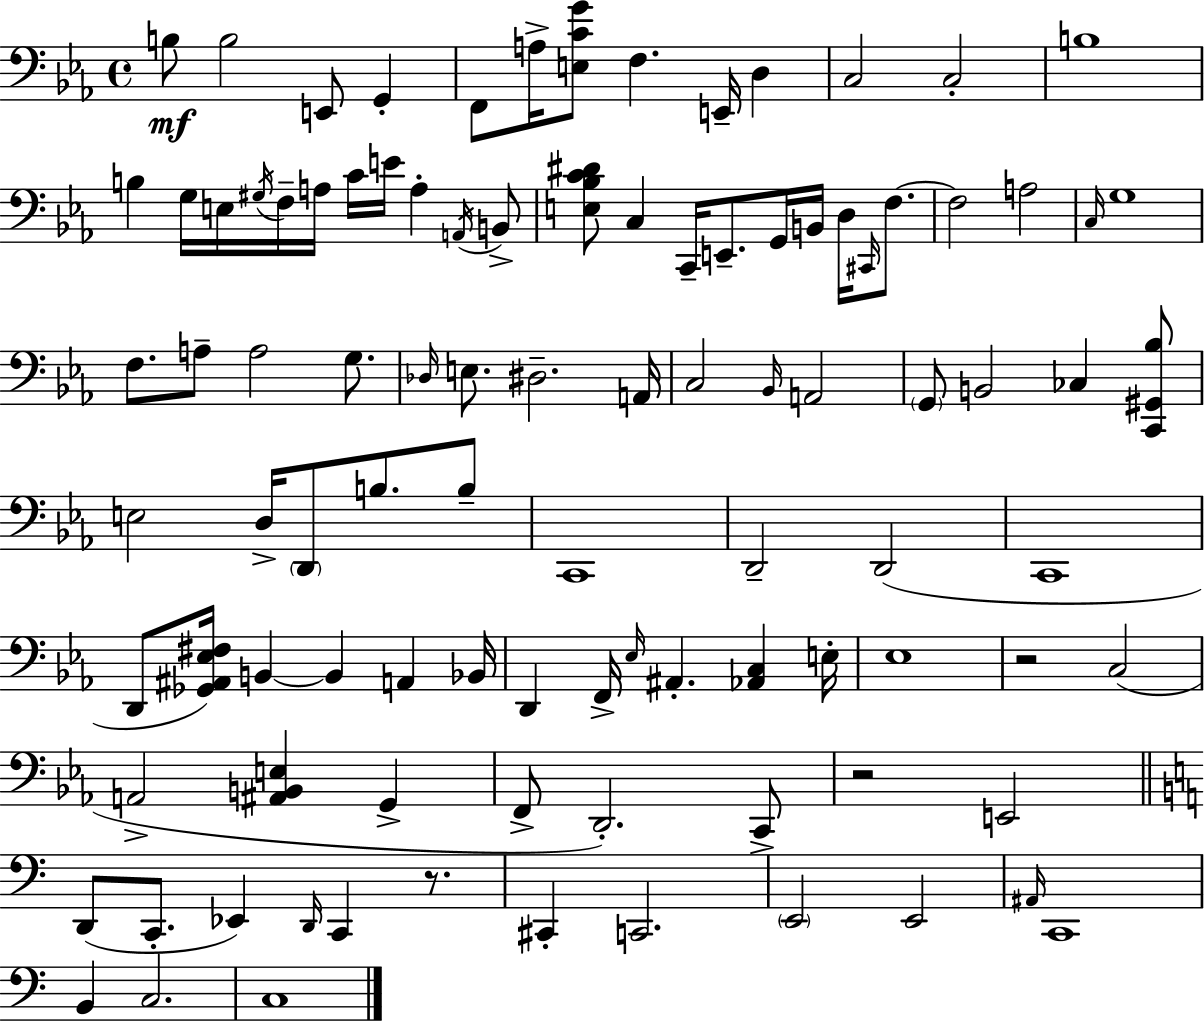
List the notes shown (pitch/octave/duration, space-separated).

B3/e B3/h E2/e G2/q F2/e A3/s [E3,C4,G4]/e F3/q. E2/s D3/q C3/h C3/h B3/w B3/q G3/s E3/s {G#3/s} F3/s A3/s C4/s E4/s A3/q {A2/s} B2/e [E3,Bb3,C4,D#4]/e C3/q C2/s E2/e. G2/s B2/s D3/s {C#2/s} F3/e. F3/h A3/h {C3/s} G3/w F3/e. A3/e A3/h G3/e. {Db3/s} E3/e. D#3/h. A2/s C3/h {Bb2/s} A2/h G2/e B2/h Cb3/q [C2,G#2,Bb3]/e E3/h D3/s D2/e B3/e. B3/e C2/w D2/h D2/h C2/w D2/e [Gb2,A#2,Eb3,F#3]/s B2/q B2/q A2/q Bb2/s D2/q F2/s {Eb3/s} A#2/q. [Ab2,C3]/q E3/s Eb3/w R/h C3/h A2/h [A#2,B2,E3]/q G2/q F2/e D2/h. C2/e R/h E2/h D2/e C2/e. Eb2/q {D2/s} C2/q R/e. C#2/q C2/h. E2/h E2/h {A#2/s} C2/w B2/q C3/h. C3/w